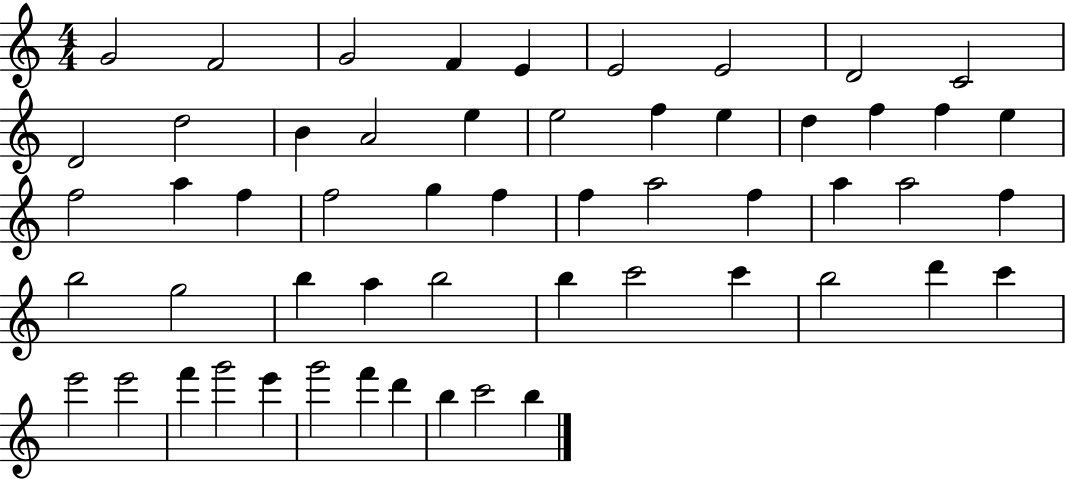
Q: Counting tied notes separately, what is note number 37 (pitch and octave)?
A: A5